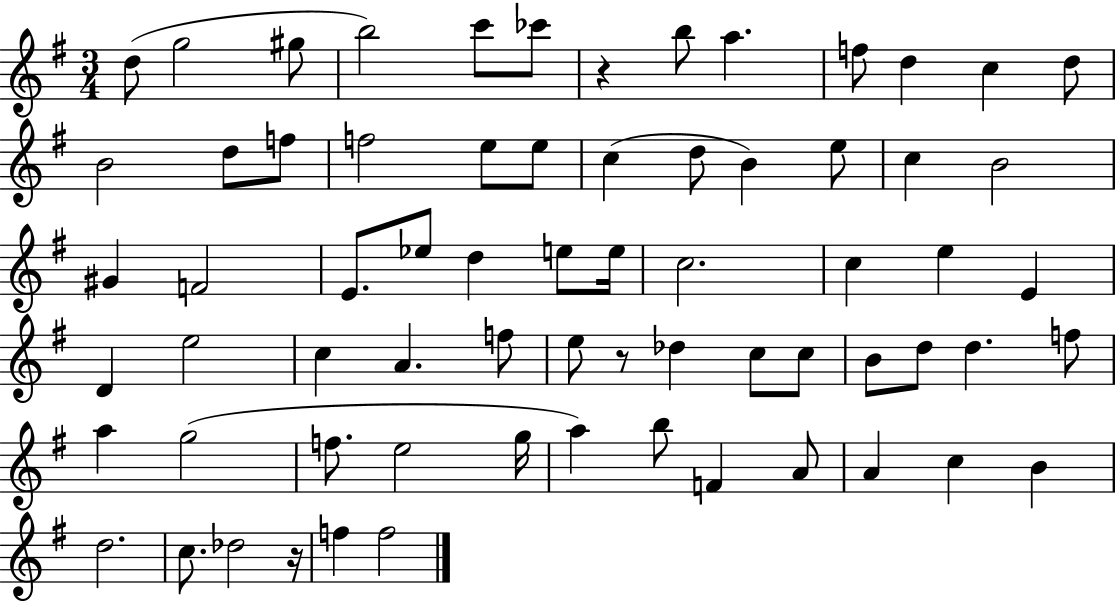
{
  \clef treble
  \numericTimeSignature
  \time 3/4
  \key g \major
  d''8( g''2 gis''8 | b''2) c'''8 ces'''8 | r4 b''8 a''4. | f''8 d''4 c''4 d''8 | \break b'2 d''8 f''8 | f''2 e''8 e''8 | c''4( d''8 b'4) e''8 | c''4 b'2 | \break gis'4 f'2 | e'8. ees''8 d''4 e''8 e''16 | c''2. | c''4 e''4 e'4 | \break d'4 e''2 | c''4 a'4. f''8 | e''8 r8 des''4 c''8 c''8 | b'8 d''8 d''4. f''8 | \break a''4 g''2( | f''8. e''2 g''16 | a''4) b''8 f'4 a'8 | a'4 c''4 b'4 | \break d''2. | c''8. des''2 r16 | f''4 f''2 | \bar "|."
}